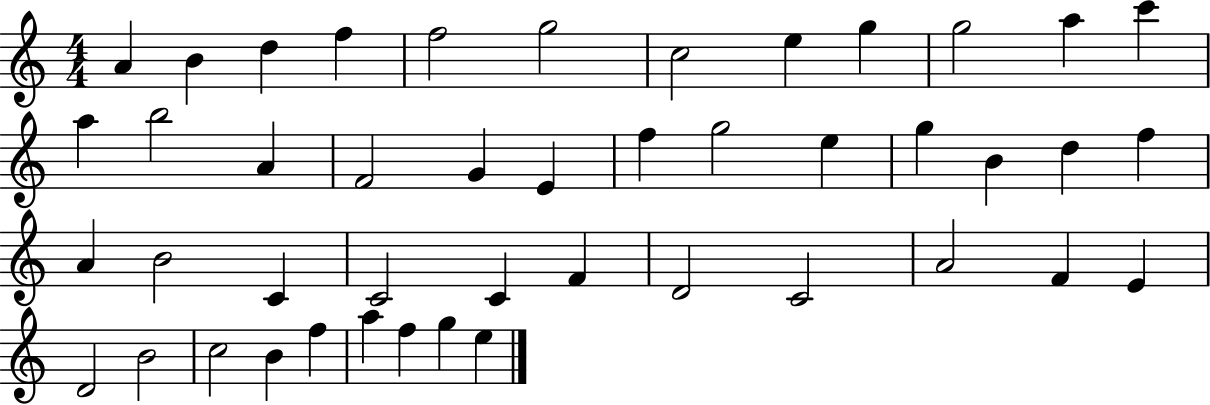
X:1
T:
M:4/4
L:1/8
K:C
A2 B2 d2 f2 | f4 g4 | c4 e2 g2 | g4 a2 c'2 |
a2 b4 A2 | F4 G2 E2 | f2 g4 e2 | g2 B2 d2 f2 |
A2 B4 C2 | C4 C2 F2 | D4 C4 | A4 F2 E2 |
D4 B4 | c4 B2 f2 | a2 f2 g2 e2 |]